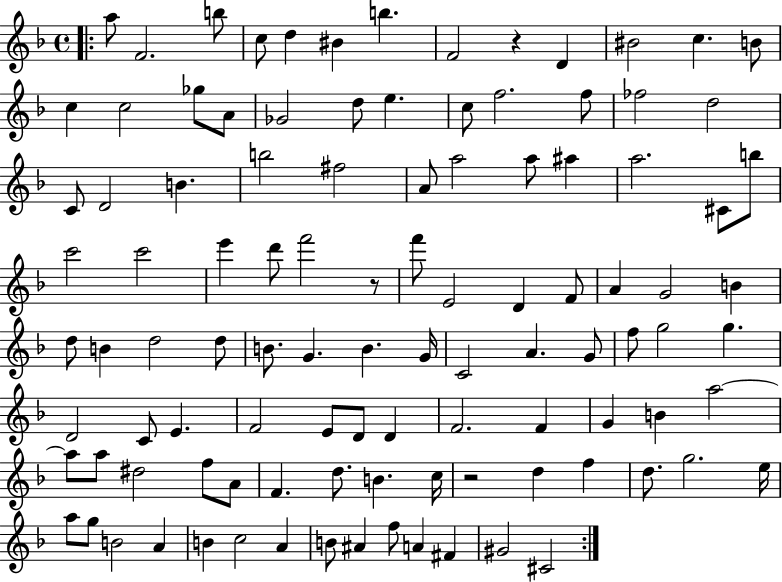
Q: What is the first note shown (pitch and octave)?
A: A5